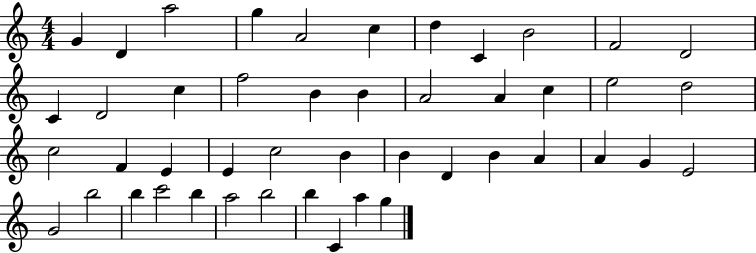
X:1
T:
M:4/4
L:1/8
K:C
G2 D2 a4 | g2 A4 c2 | d2 C2 B4 | F4 D4 |
C2 D4 c2 | f4 B2 B2 | A4 A2 c2 | e4 d4 |
c4 F2 E2 | E2 c4 B2 | B2 D2 B2 A2 | A2 G2 E4 |
G4 b4 | b2 c'4 b2 | a4 b4 | b2 C2 a2 g2 |]